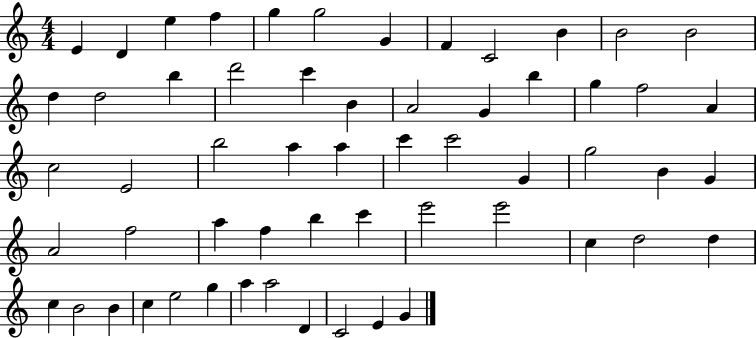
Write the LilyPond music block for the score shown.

{
  \clef treble
  \numericTimeSignature
  \time 4/4
  \key c \major
  e'4 d'4 e''4 f''4 | g''4 g''2 g'4 | f'4 c'2 b'4 | b'2 b'2 | \break d''4 d''2 b''4 | d'''2 c'''4 b'4 | a'2 g'4 b''4 | g''4 f''2 a'4 | \break c''2 e'2 | b''2 a''4 a''4 | c'''4 c'''2 g'4 | g''2 b'4 g'4 | \break a'2 f''2 | a''4 f''4 b''4 c'''4 | e'''2 e'''2 | c''4 d''2 d''4 | \break c''4 b'2 b'4 | c''4 e''2 g''4 | a''4 a''2 d'4 | c'2 e'4 g'4 | \break \bar "|."
}